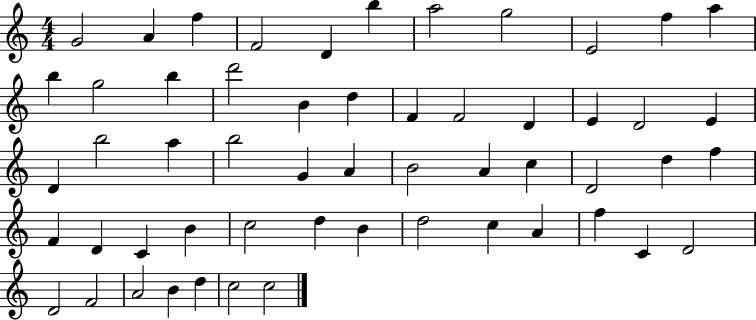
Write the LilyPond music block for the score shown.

{
  \clef treble
  \numericTimeSignature
  \time 4/4
  \key c \major
  g'2 a'4 f''4 | f'2 d'4 b''4 | a''2 g''2 | e'2 f''4 a''4 | \break b''4 g''2 b''4 | d'''2 b'4 d''4 | f'4 f'2 d'4 | e'4 d'2 e'4 | \break d'4 b''2 a''4 | b''2 g'4 a'4 | b'2 a'4 c''4 | d'2 d''4 f''4 | \break f'4 d'4 c'4 b'4 | c''2 d''4 b'4 | d''2 c''4 a'4 | f''4 c'4 d'2 | \break d'2 f'2 | a'2 b'4 d''4 | c''2 c''2 | \bar "|."
}